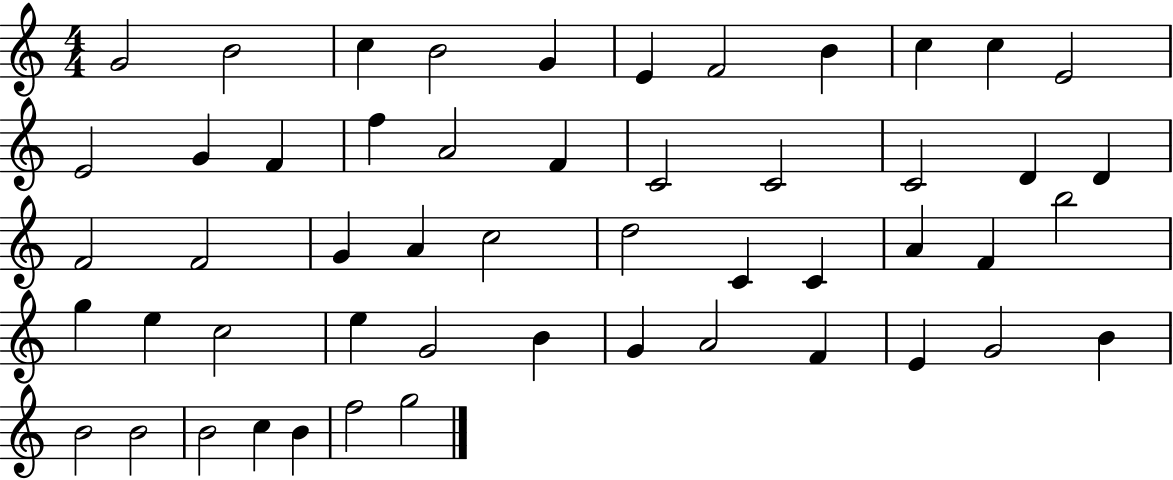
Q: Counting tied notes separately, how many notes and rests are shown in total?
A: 52